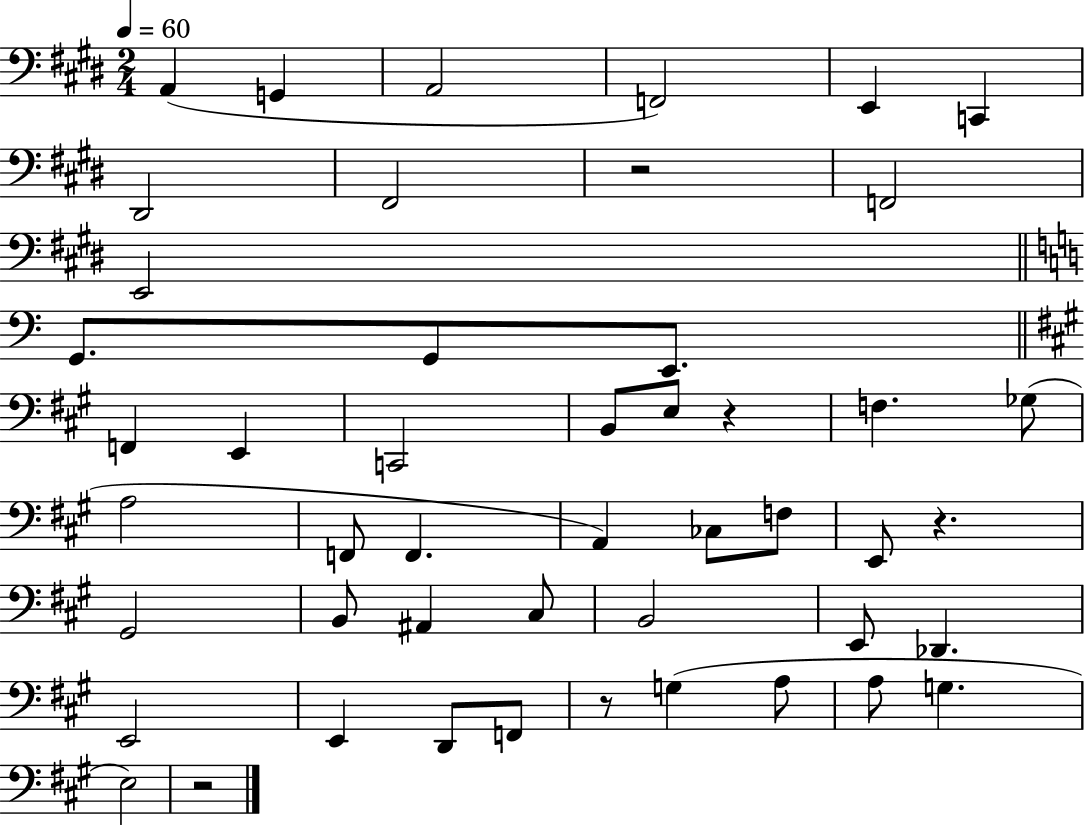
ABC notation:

X:1
T:
M:2/4
L:1/8
Q:1/4=60
K:E clef=bass
(A,,2 =G,,2 | A,,4 | =F,,4) | E,,2 =C,,2 |
D,,4 | F,,4 | z4 | =F,,4 |
E,,4 ||
K:C clef=bass
G,,3/2 G,, E,,3/2 ||
K:A clef=bass
=F,,2 E,,2 | =C,,4 | B,, E, z2 | =F,3 (_G, |
A,4 | =F,, =F,,3 | A,,2) _C, =F, | E,, z3 |
G,,4 | B,, ^A,,2 C, | B,,4 | E,, _D,,3 |
E,,4 | E,,2 D,, =F,, | z (=G,2 A, | A, =G,3 |
E,4) | z4 |]